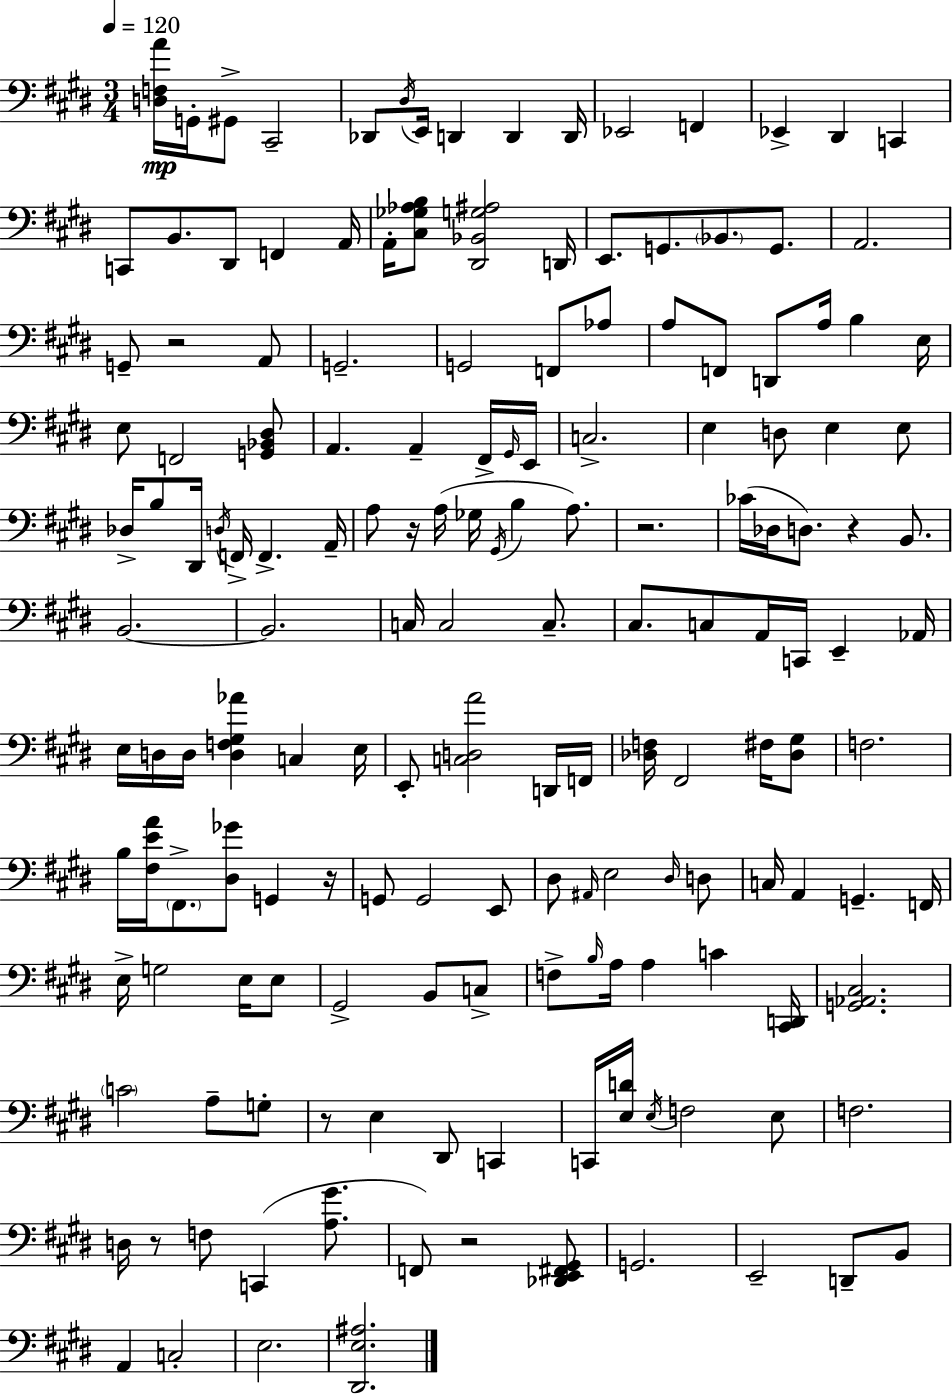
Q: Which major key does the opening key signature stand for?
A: E major